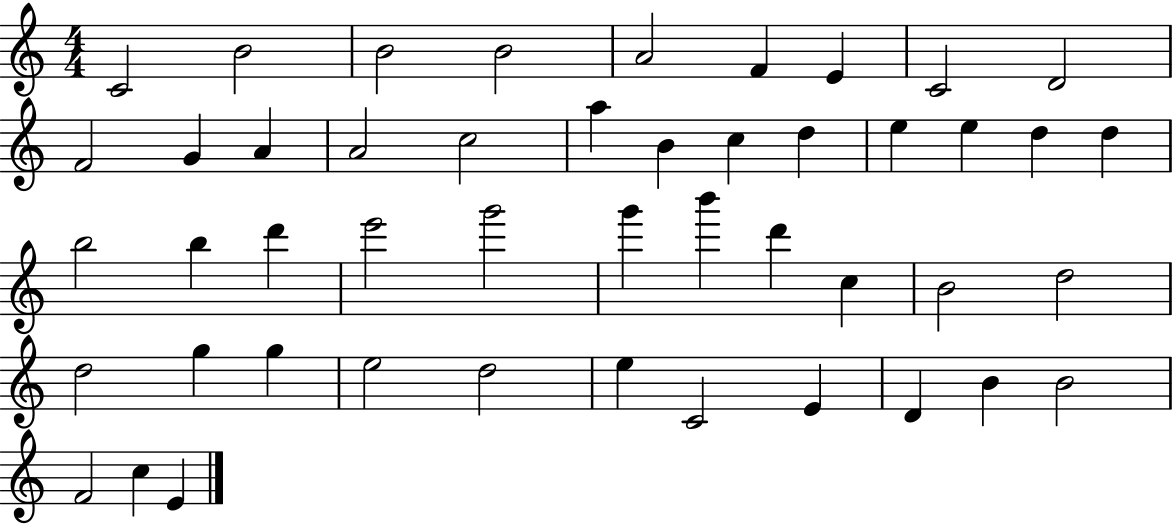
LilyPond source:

{
  \clef treble
  \numericTimeSignature
  \time 4/4
  \key c \major
  c'2 b'2 | b'2 b'2 | a'2 f'4 e'4 | c'2 d'2 | \break f'2 g'4 a'4 | a'2 c''2 | a''4 b'4 c''4 d''4 | e''4 e''4 d''4 d''4 | \break b''2 b''4 d'''4 | e'''2 g'''2 | g'''4 b'''4 d'''4 c''4 | b'2 d''2 | \break d''2 g''4 g''4 | e''2 d''2 | e''4 c'2 e'4 | d'4 b'4 b'2 | \break f'2 c''4 e'4 | \bar "|."
}